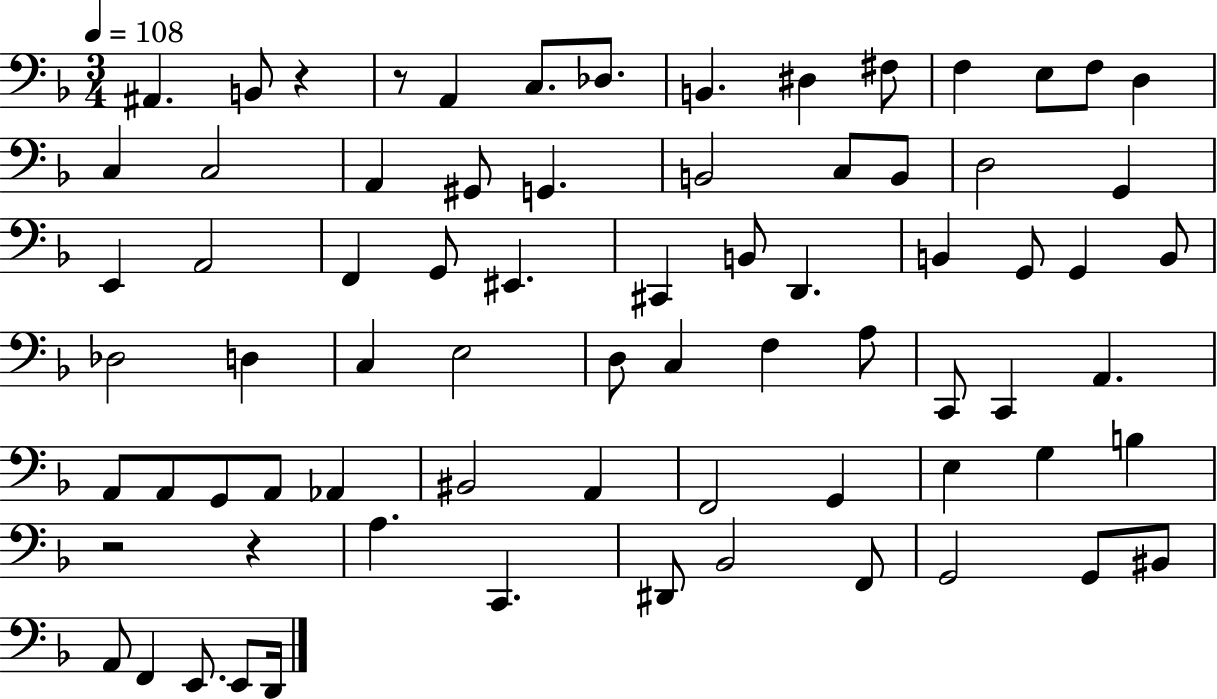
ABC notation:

X:1
T:
M:3/4
L:1/8
Q:1/4=108
K:F clef=bass
^A,,3 =B,, z2 | z A,,2 C,3/2 _D,3/2 | =B,,3 ^D,2 ^F, | F,2 E, F, D,2 |
C,2 C,4 | A,,2 ^G,, =G,,3 | =B,,4 C, =B,, | D,4 G,,2 |
E,,2 A,,4 | F,,2 G,, ^E,,3 | ^C,,2 =B,, D,,3 | =B,,2 G,, G,,2 =B,, |
_D,4 =D,2 | C,2 E,4 | D, C,2 F,2 A, | C,, C,,2 A,,3 |
A,, A,, G,, A,, _A,,2 | ^B,,4 A,,2 | F,,4 G,,2 | E,2 G,2 =B,2 |
z4 z2 | A,3 C,,3 | ^D,, B,,4 F,, | G,,4 G,, ^B,, |
A,, F,,2 E,,3/2 E,, D,,/2 |]